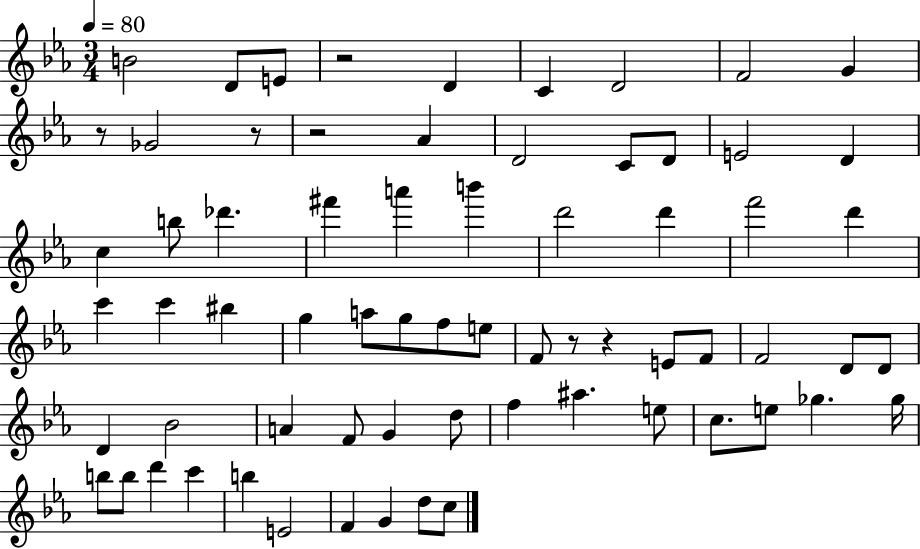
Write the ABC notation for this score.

X:1
T:
M:3/4
L:1/8
Q:1/4=80
K:Eb
=B4 D =E | z4 D2 | C2 D4 | F4 G2 |
z _G4 z | z4 A2 | D4 C D | =E4 D2 |
c2 =b _d'3 | ^f'2 =a'2 =b'2 | d'4 d'2 | f'4 d'2 |
c'2 c'2 ^b2 | g2 =a g f =e | F z z2 =E F | F4 D D |
D2 B4 | =A2 F G2 d | f2 ^a3 =e | c3/2 =e _g3 _g/2 |
=b =b d'2 c'2 | =b2 =E4 | F2 G2 d c |]